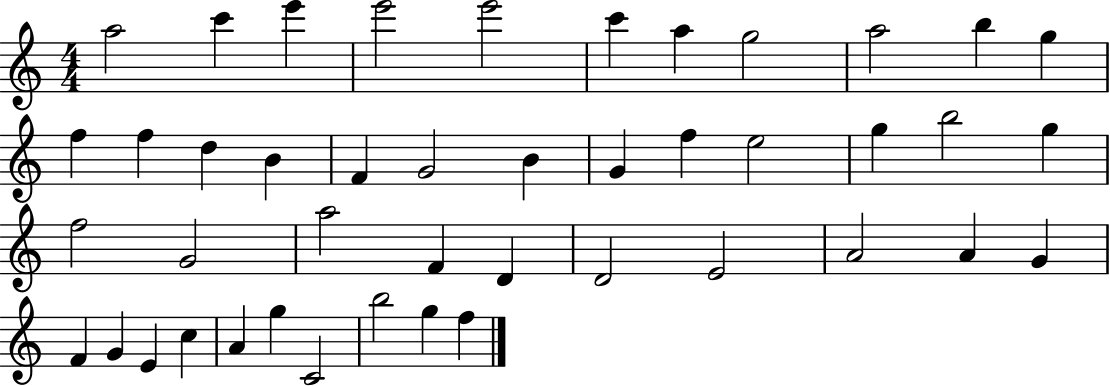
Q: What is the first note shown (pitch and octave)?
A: A5